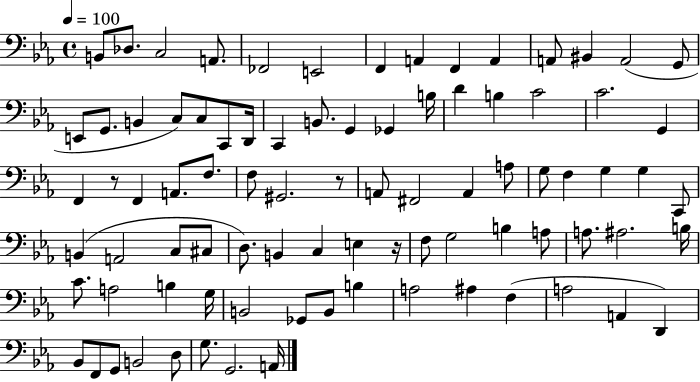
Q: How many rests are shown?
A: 3